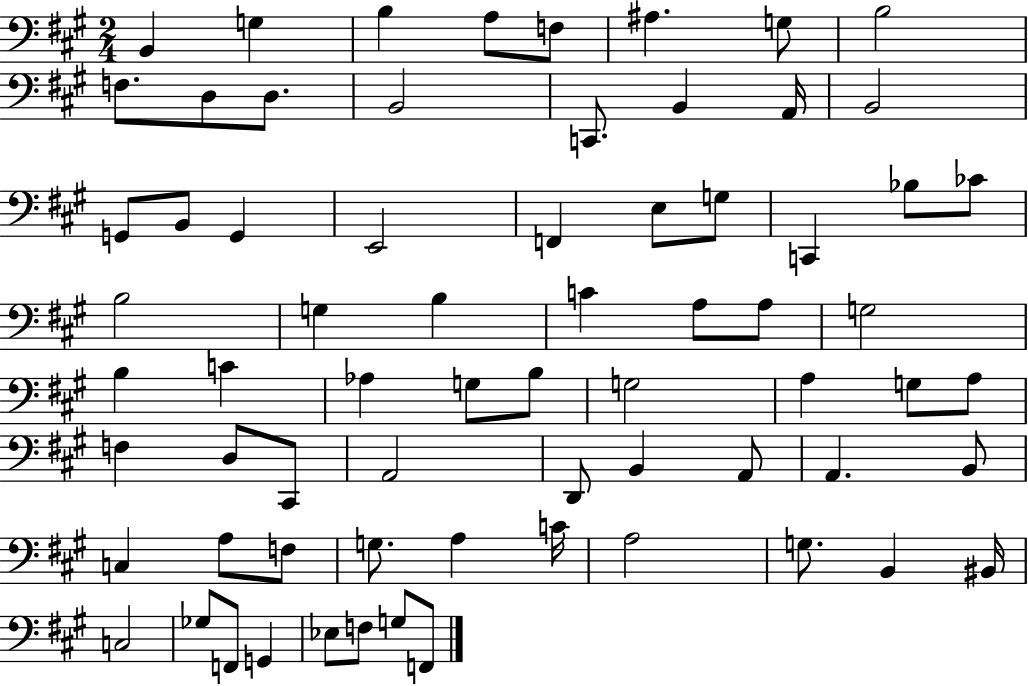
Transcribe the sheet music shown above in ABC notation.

X:1
T:
M:2/4
L:1/8
K:A clef=bass
B,,2 =G,2 | B,2 A, =F, | ^A,3 =G, | B,4 |
=F,3/2 D, D,3/2 | B,,4 | =C,,3/2 B,,2 A,,/2 | B,,4 |
=G,, B,, =G,,2 | E,,4 | =F,,2 E, =G, | =C,,2 _B, _C |
B,4 | =G,2 B,2 | =C2 A, A, | =G,4 |
B,2 =C2 | _A,2 =G, B, | =G,4 | A,2 =G, A, |
=F,2 D, C,, | A,,4 | D,, B,,2 A,, | A,,3 B,, |
=C,2 A, =F, | =G,3/2 A,2 =C/2 | A,4 | =G,3/2 B,,2 ^B,,/2 |
=C,4 | _G, =F,, =G,,2 | _E, =F, =G, =F,, |]